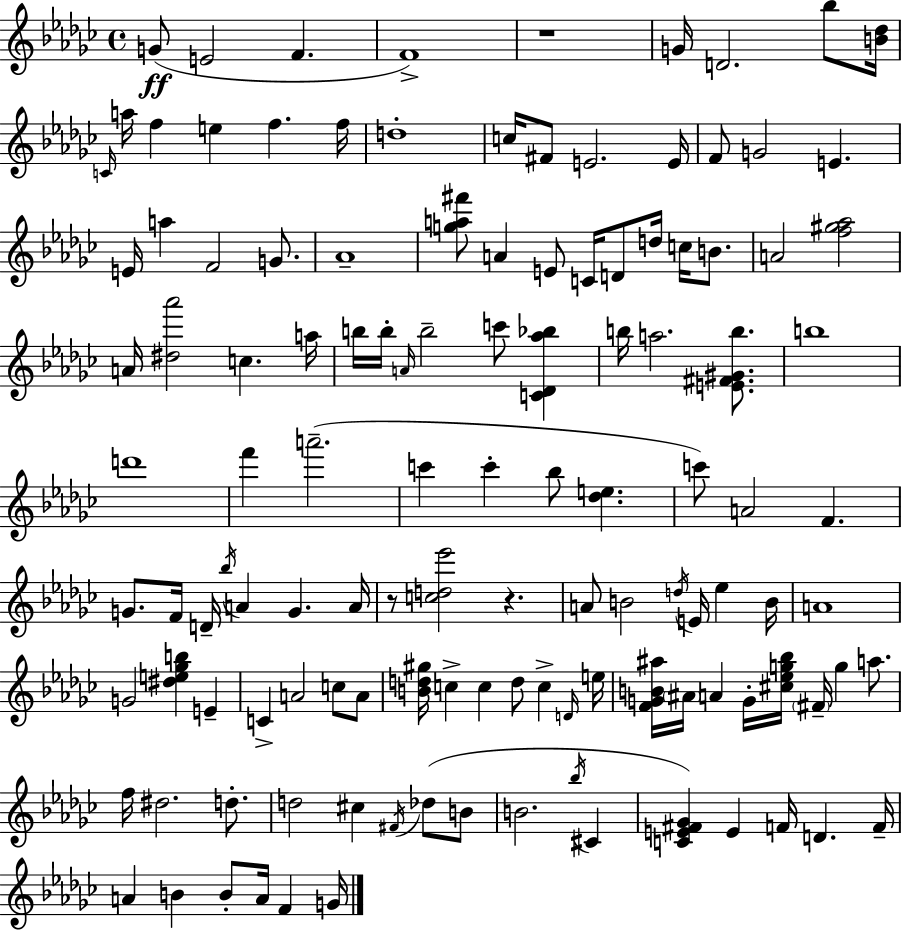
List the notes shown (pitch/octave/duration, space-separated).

G4/e E4/h F4/q. F4/w R/w G4/s D4/h. Bb5/e [B4,Db5]/s {C4/s} A5/s F5/q E5/q F5/q. F5/s D5/w C5/s F#4/e E4/h. E4/s F4/e G4/h E4/q. E4/s A5/q F4/h G4/e. Ab4/w [G5,A5,F#6]/e A4/q E4/e C4/s D4/e D5/s C5/s B4/e. A4/h [F5,G#5,Ab5]/h A4/s [D#5,Ab6]/h C5/q. A5/s B5/s B5/s {A4/s} B5/h C6/e [C4,Db4,Ab5,Bb5]/q B5/s A5/h. [E4,F#4,G#4,B5]/e. B5/w D6/w F6/q A6/h. C6/q C6/q Bb5/e [Db5,E5]/q. C6/e A4/h F4/q. G4/e. F4/s D4/s {Bb5/s} A4/q G4/q. A4/s R/e [C5,D5,Eb6]/h R/q. A4/e B4/h {D5/s} E4/s Eb5/q B4/s A4/w G4/h [D#5,E5,Gb5,B5]/q E4/q C4/q A4/h C5/e A4/e [B4,D5,G#5]/s C5/q C5/q D5/e C5/q {D4/s} E5/s [F4,G4,B4,A#5]/s A#4/s A4/q G4/s [C#5,Eb5,G5,Bb5]/s F#4/s G5/q A5/e. F5/s D#5/h. D5/e. D5/h C#5/q {F#4/s} Db5/e B4/e B4/h. {Bb5/s} C#4/q [C4,E4,F#4,Gb4]/q E4/q F4/s D4/q. F4/s A4/q B4/q B4/e A4/s F4/q G4/s